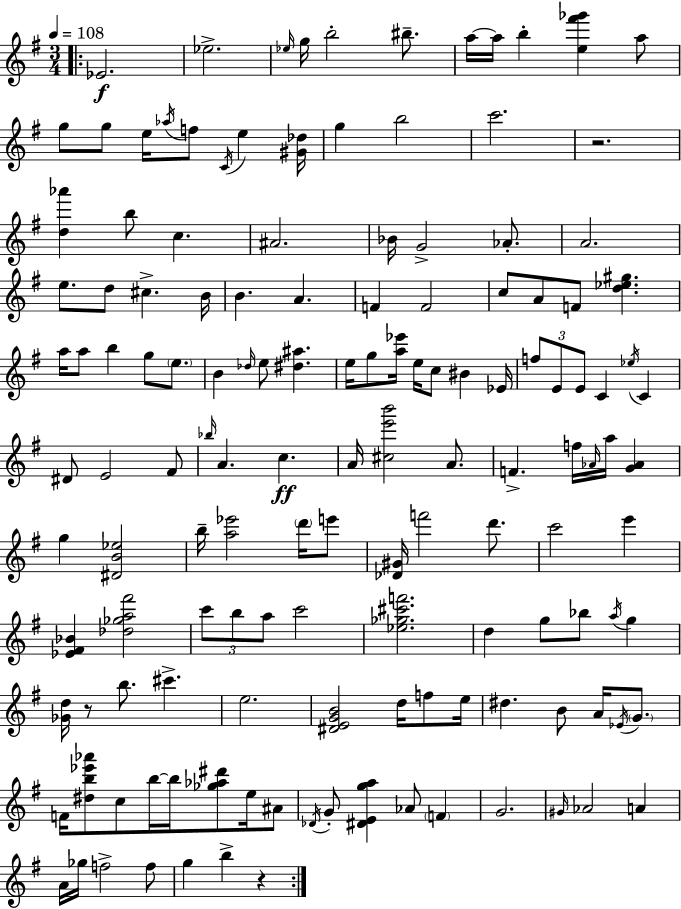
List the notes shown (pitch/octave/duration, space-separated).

Eb4/h. Eb5/h. {Eb5/s} G5/s B5/h B#5/e. A5/s A5/s B5/q [E5,F#6,Gb6]/q A5/e G5/e G5/e E5/s {Ab5/s} F5/e {C4/s} E5/q [G#4,Db5]/s G5/q B5/h C6/h. R/h. [D5,Ab6]/q B5/e C5/q. A#4/h. Bb4/s G4/h Ab4/e. A4/h. E5/e. D5/e C#5/q. B4/s B4/q. A4/q. F4/q F4/h C5/e A4/e F4/e [D5,Eb5,G#5]/q. A5/s A5/e B5/q G5/e E5/e. B4/q {Db5/s} E5/e [D#5,A#5]/q. E5/s G5/e [A5,Eb6]/s E5/s C5/e B#4/q Eb4/s 3(F5/e E4/e E4/e) C4/q {Eb5/s} C4/q D#4/e E4/h F#4/e {Bb5/s} A4/q. C5/q. A4/s [C#5,E6,B6]/h A4/e. F4/q. F5/s {Ab4/s} A5/s [G4,Ab4]/q G5/q [D#4,B4,Eb5]/h B5/s [A5,Eb6]/h D6/s E6/e [Db4,G#4]/s F6/h D6/e. C6/h E6/q [Eb4,F#4,Bb4]/q [Db5,Gb5,A5,F#6]/h 3(C6/e B5/e A5/e) C6/h [Eb5,Gb5,C#6,F6]/h. D5/q G5/e Bb5/e {A5/s} G5/q [Gb4,D5]/s R/e B5/e. C#6/q. E5/h. [D#4,E4,G4,B4]/h D5/s F5/e E5/s D#5/q. B4/e A4/s {Eb4/s} G4/e. F4/s [D#5,B5,Eb6,Ab6]/e C5/e B5/s B5/s [Gb5,Ab5,D#6]/e E5/s A#4/e {Db4/s} G4/e [D#4,E4,G5,A5]/q Ab4/e F4/q G4/h. {G#4/s} Ab4/h A4/q A4/s Gb5/s F5/h F5/e G5/q B5/q R/q